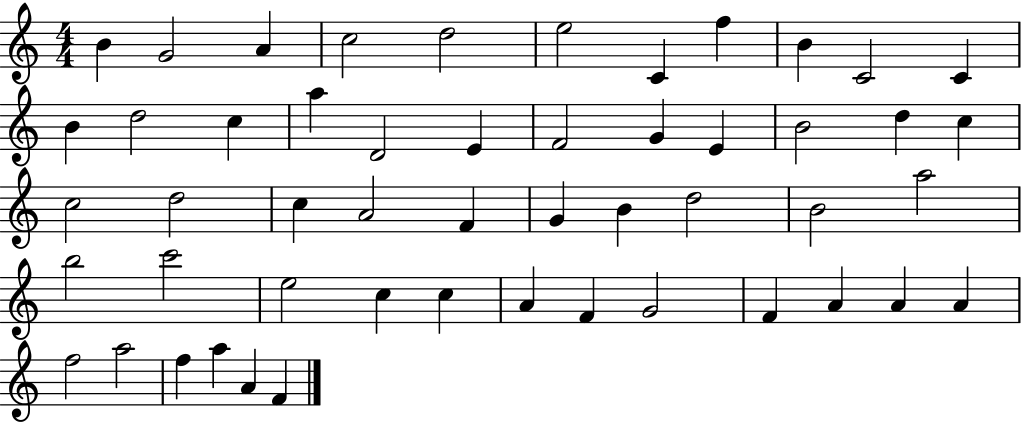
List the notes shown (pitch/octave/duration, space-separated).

B4/q G4/h A4/q C5/h D5/h E5/h C4/q F5/q B4/q C4/h C4/q B4/q D5/h C5/q A5/q D4/h E4/q F4/h G4/q E4/q B4/h D5/q C5/q C5/h D5/h C5/q A4/h F4/q G4/q B4/q D5/h B4/h A5/h B5/h C6/h E5/h C5/q C5/q A4/q F4/q G4/h F4/q A4/q A4/q A4/q F5/h A5/h F5/q A5/q A4/q F4/q